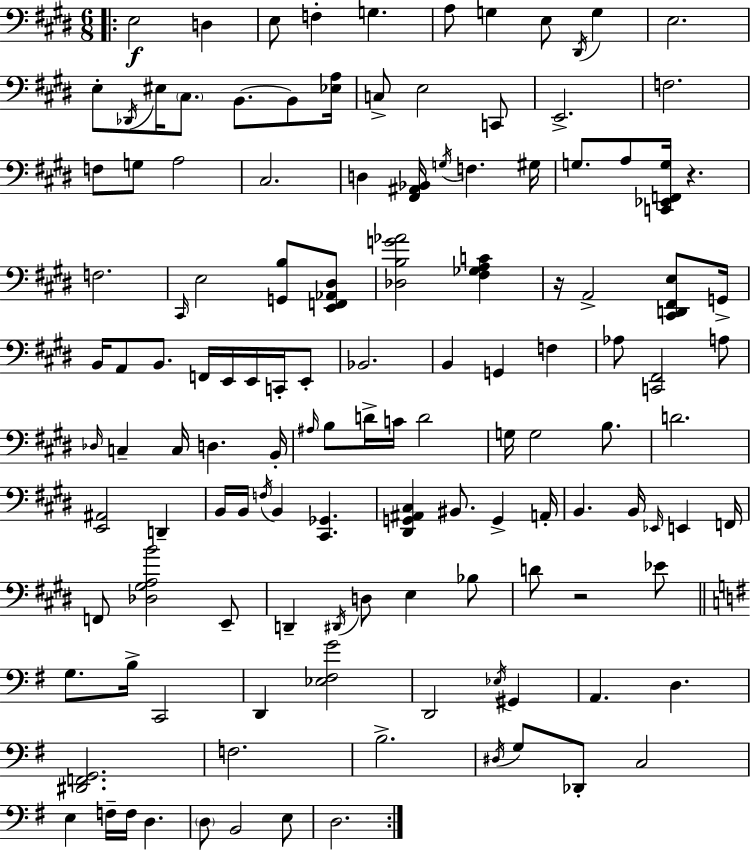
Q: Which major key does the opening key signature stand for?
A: E major